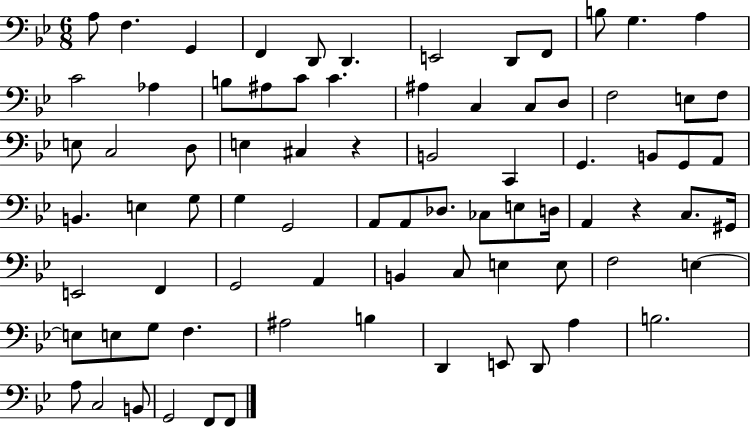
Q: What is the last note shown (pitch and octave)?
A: F2